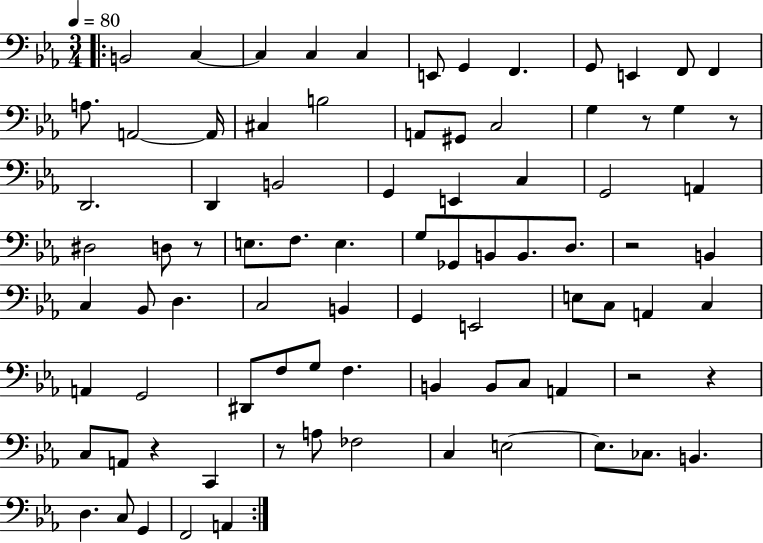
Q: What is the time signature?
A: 3/4